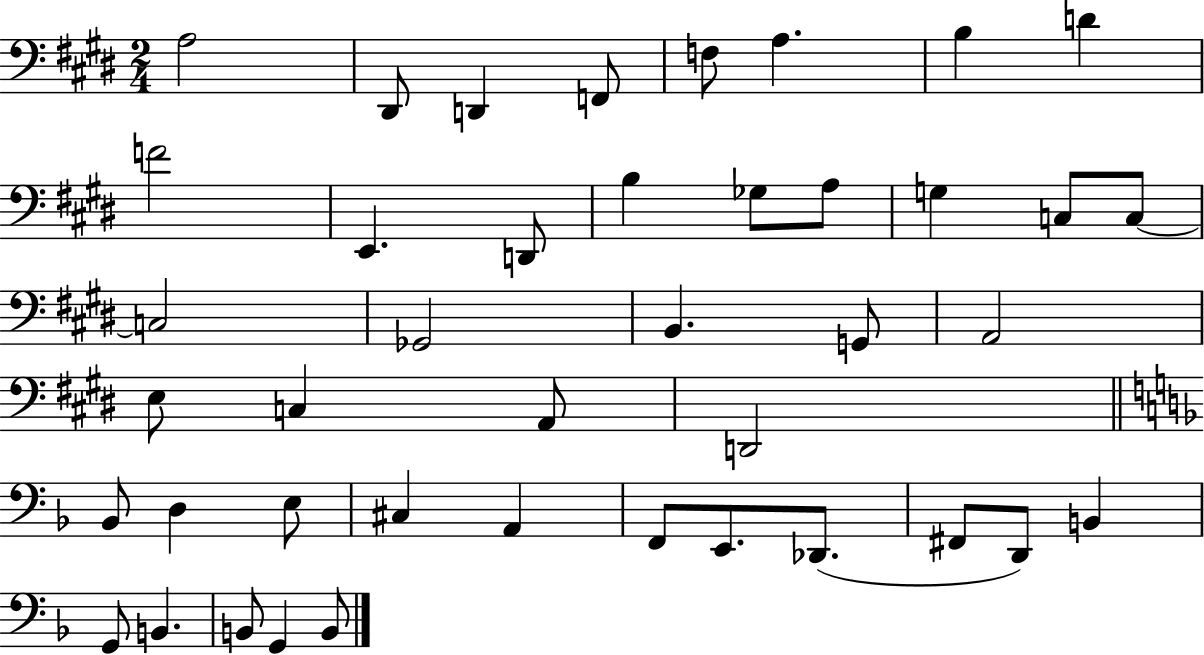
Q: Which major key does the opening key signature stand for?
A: E major